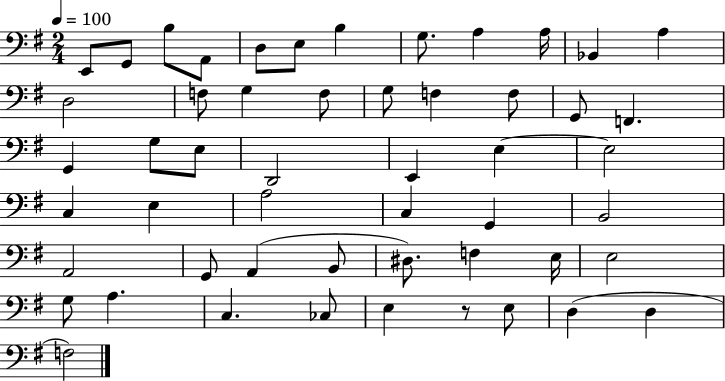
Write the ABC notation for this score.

X:1
T:
M:2/4
L:1/8
Q:1/4=100
K:G clef=bass
E,, G,, B, A,, | D, E, B,2 | G,3/2 A,2 A,/2 | _B,,2 A,2 |
D,4 | =F, G,2 =F, | G, =F,2 =F, | G,, =F,,3 |
G,,2 G, E, | D,,4 | E,,2 E,2- | E,4 |
C,2 E,2 | A,4 | C,2 G,,2 | B,,4 |
A,,4 | G,, (A,,2 B,, | ^D,3/2) =F,2 E,/2 | E,4 |
G, A,3 | C,3 _C, | E,2 z E, | (D,2 D,2 |
=F,4) |]